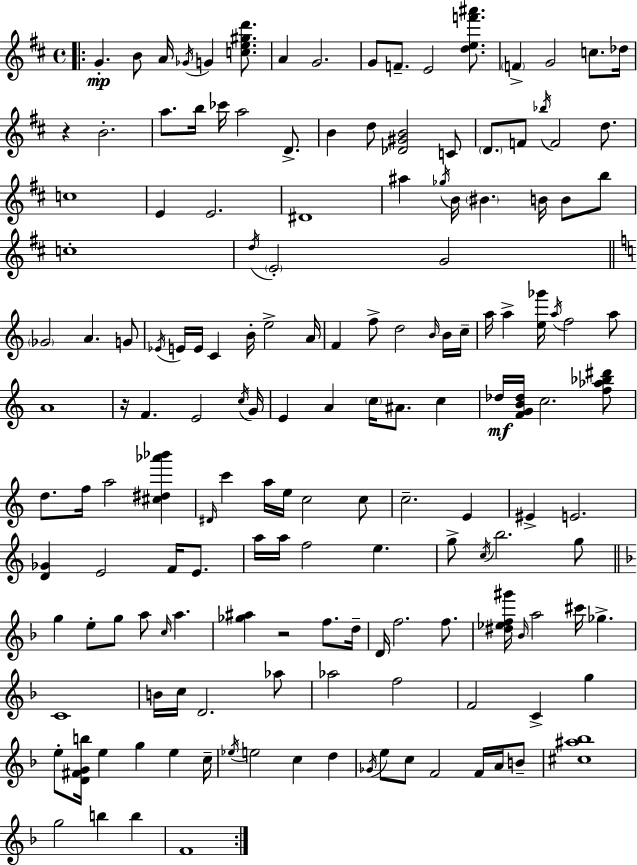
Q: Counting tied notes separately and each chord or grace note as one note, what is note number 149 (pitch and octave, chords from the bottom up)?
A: F4